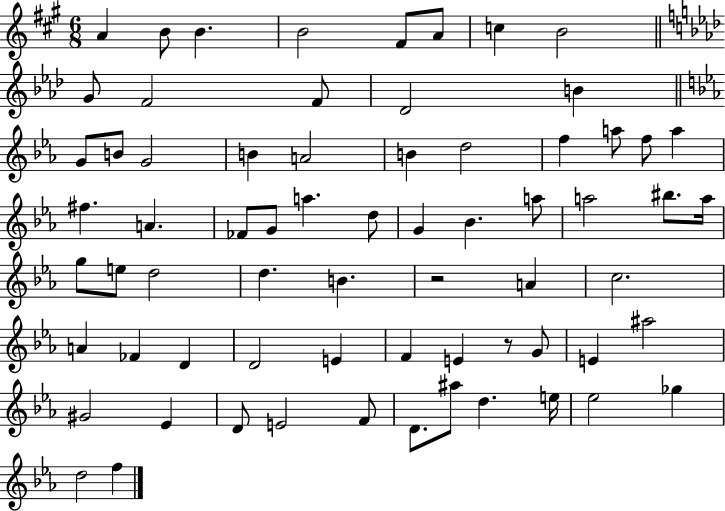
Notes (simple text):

A4/q B4/e B4/q. B4/h F#4/e A4/e C5/q B4/h G4/e F4/h F4/e Db4/h B4/q G4/e B4/e G4/h B4/q A4/h B4/q D5/h F5/q A5/e F5/e A5/q F#5/q. A4/q. Fb4/e G4/e A5/q. D5/e G4/q Bb4/q. A5/e A5/h B#5/e. A5/s G5/e E5/e D5/h D5/q. B4/q. R/h A4/q C5/h. A4/q Fb4/q D4/q D4/h E4/q F4/q E4/q R/e G4/e E4/q A#5/h G#4/h Eb4/q D4/e E4/h F4/e D4/e. A#5/e D5/q. E5/s Eb5/h Gb5/q D5/h F5/q